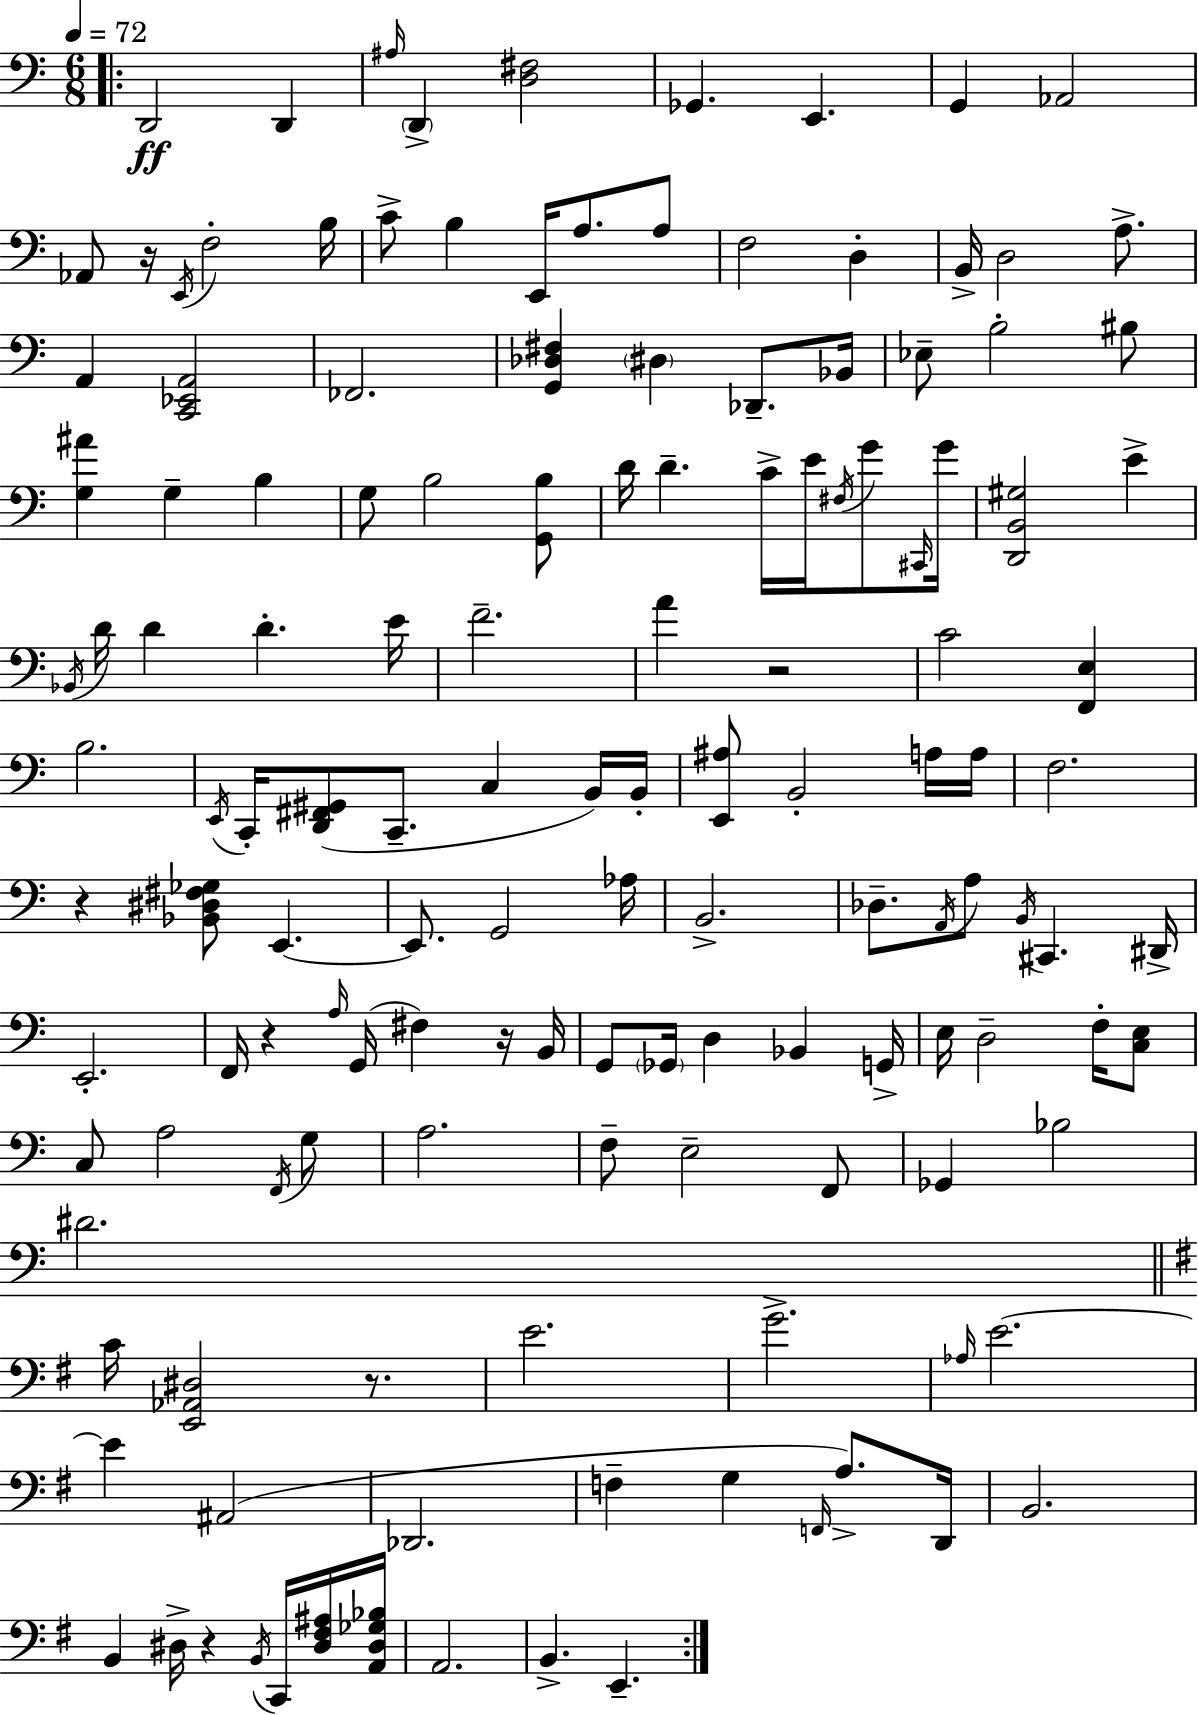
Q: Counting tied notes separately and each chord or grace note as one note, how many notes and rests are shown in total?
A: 140